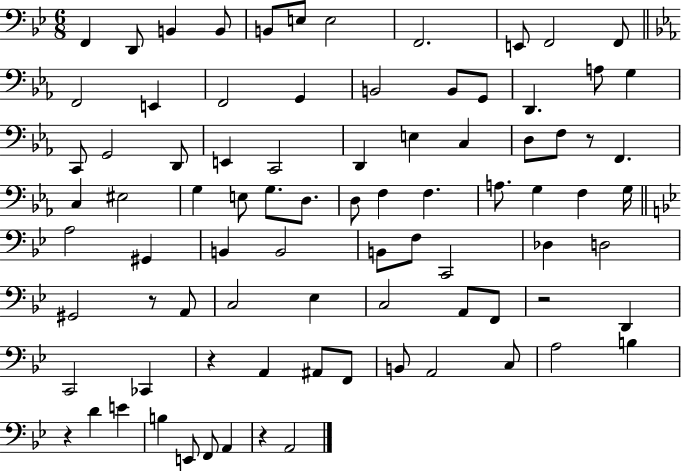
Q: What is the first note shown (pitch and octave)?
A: F2